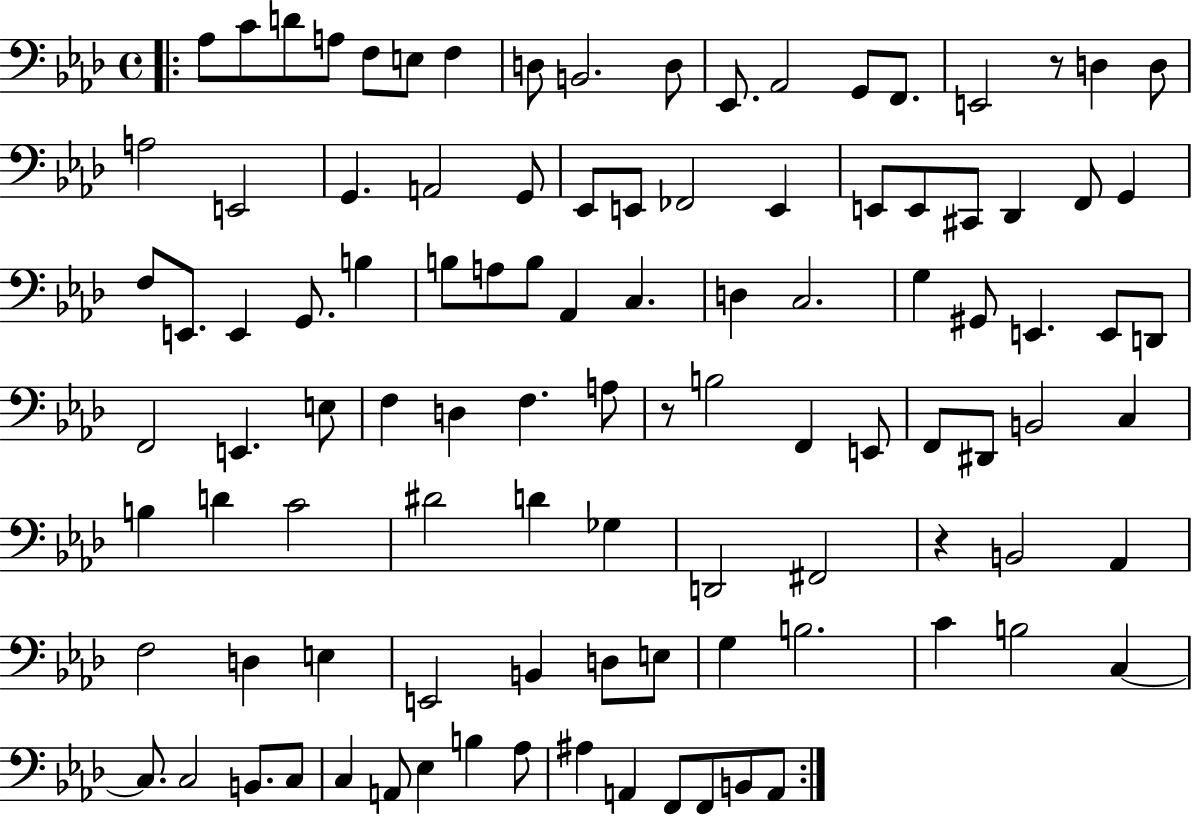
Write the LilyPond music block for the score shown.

{
  \clef bass
  \time 4/4
  \defaultTimeSignature
  \key aes \major
  \repeat volta 2 { \bar ".|:" aes8 c'8 d'8 a8 f8 e8 f4 | d8 b,2. d8 | ees,8. aes,2 g,8 f,8. | e,2 r8 d4 d8 | \break a2 e,2 | g,4. a,2 g,8 | ees,8 e,8 fes,2 e,4 | e,8 e,8 cis,8 des,4 f,8 g,4 | \break f8 e,8. e,4 g,8. b4 | b8 a8 b8 aes,4 c4. | d4 c2. | g4 gis,8 e,4. e,8 d,8 | \break f,2 e,4. e8 | f4 d4 f4. a8 | r8 b2 f,4 e,8 | f,8 dis,8 b,2 c4 | \break b4 d'4 c'2 | dis'2 d'4 ges4 | d,2 fis,2 | r4 b,2 aes,4 | \break f2 d4 e4 | e,2 b,4 d8 e8 | g4 b2. | c'4 b2 c4~ | \break c8. c2 b,8. c8 | c4 a,8 ees4 b4 aes8 | ais4 a,4 f,8 f,8 b,8 a,8 | }
}